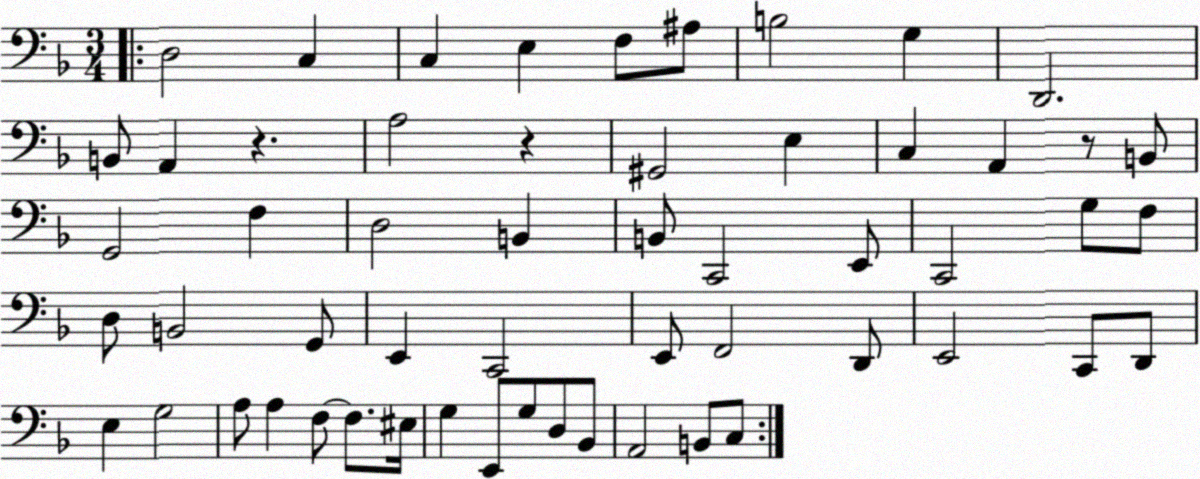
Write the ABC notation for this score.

X:1
T:
M:3/4
L:1/8
K:F clef=bass
|: D,4 C,2 | C,2 E,2 F, ^A, | =B,4 G,2 | D,,6 |
=B,, A,,2 z3 | A,4 z2 | ^G,,4 E,2 | C,2 A,,2 z =B,, |
G,,4 F,2 | D,4 =B,,2 | =B,, C,,4 E,, | C,,4 G, F, |
D, =B,,4 G,, | E,,2 C,,4 | E,, F,,4 D,, | E,,4 C,, D,, |
E,2 G,4 | A, A,2 F,- F,3/2 ^E,/2 | G,2 E,, G, D, B,, | A,,4 =B,, C, :|